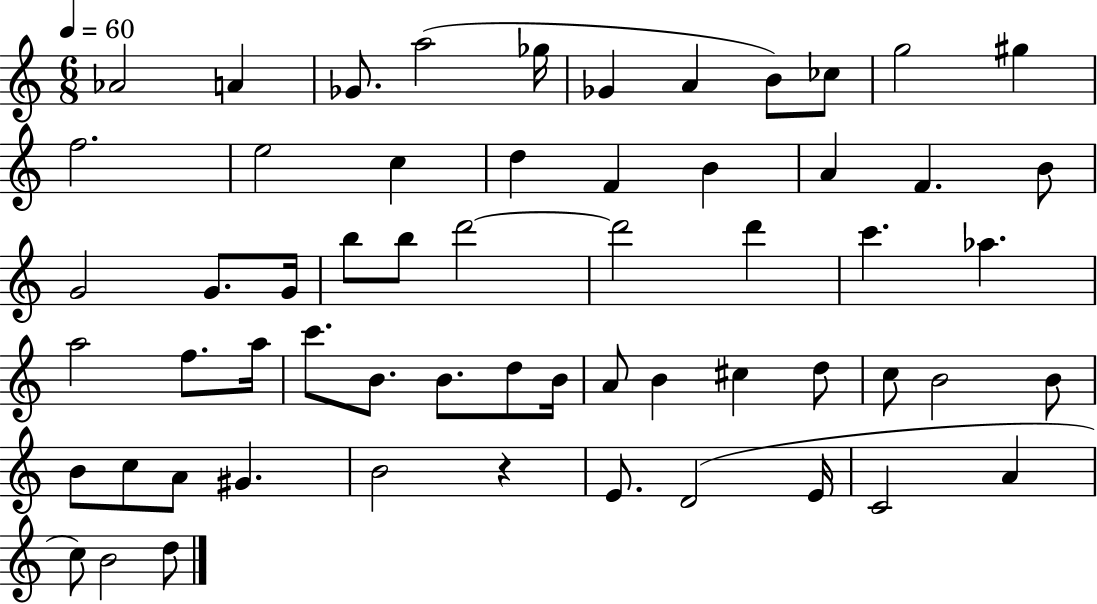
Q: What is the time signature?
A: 6/8